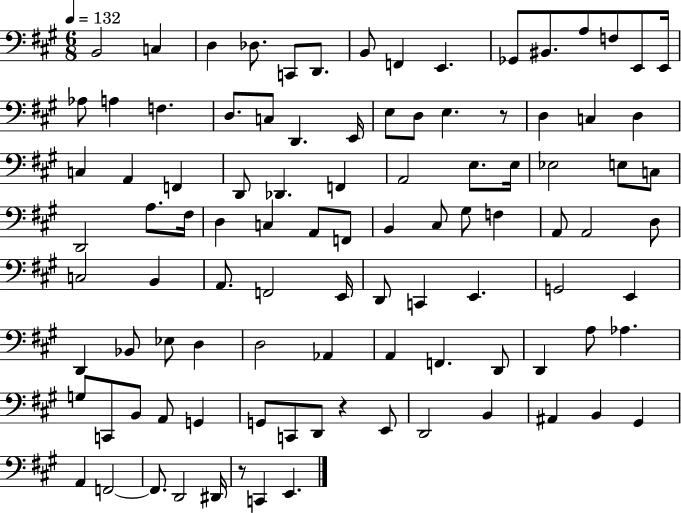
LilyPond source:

{
  \clef bass
  \numericTimeSignature
  \time 6/8
  \key a \major
  \tempo 4 = 132
  b,2 c4 | d4 des8. c,8 d,8. | b,8 f,4 e,4. | ges,8 bis,8. a8 f8 e,8 e,16 | \break aes8 a4 f4. | d8. c8 d,4. e,16 | e8 d8 e4. r8 | d4 c4 d4 | \break c4 a,4 f,4 | d,8 des,4. f,4 | a,2 e8. e16 | ees2 e8 c8 | \break d,2 a8. fis16 | d4 c4 a,8 f,8 | b,4 cis8 gis8 f4 | a,8 a,2 d8 | \break c2 b,4 | a,8. f,2 e,16 | d,8 c,4 e,4. | g,2 e,4 | \break d,4 bes,8 ees8 d4 | d2 aes,4 | a,4 f,4. d,8 | d,4 a8 aes4. | \break g8 c,8 b,8 a,8 g,4 | g,8 c,8 d,8 r4 e,8 | d,2 b,4 | ais,4 b,4 gis,4 | \break a,4 f,2~ | f,8. d,2 dis,16 | r8 c,4 e,4. | \bar "|."
}